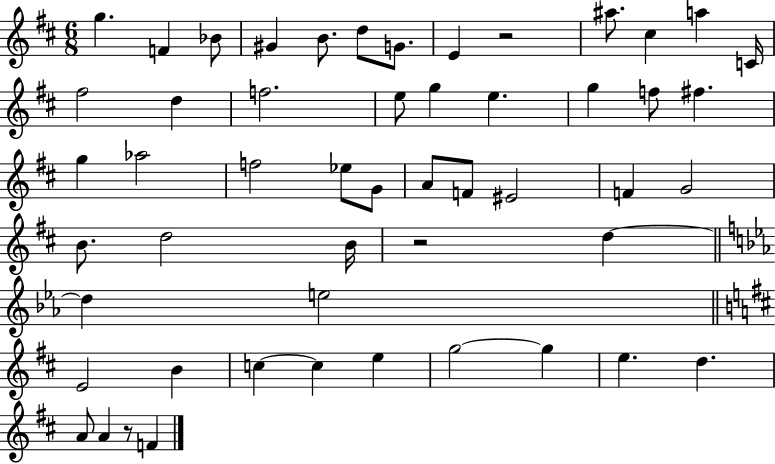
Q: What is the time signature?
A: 6/8